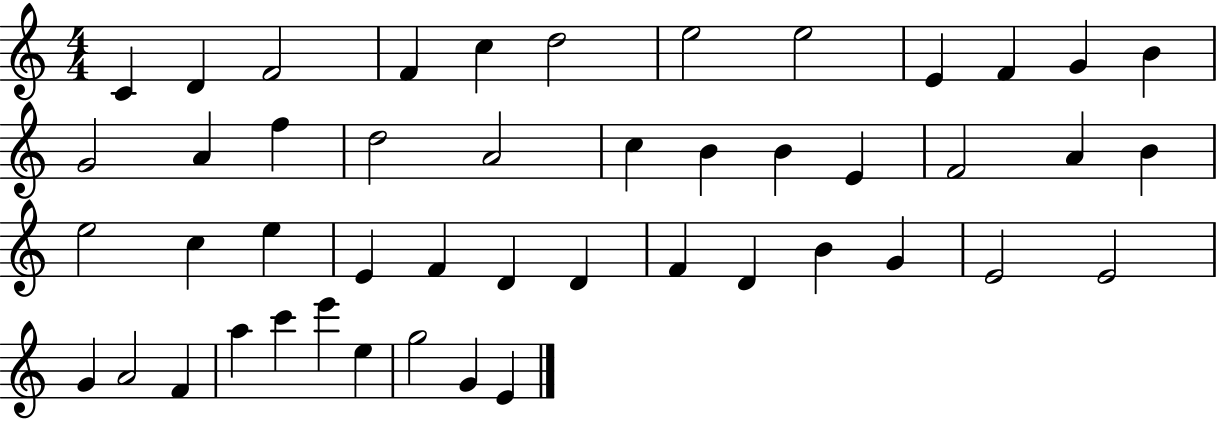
{
  \clef treble
  \numericTimeSignature
  \time 4/4
  \key c \major
  c'4 d'4 f'2 | f'4 c''4 d''2 | e''2 e''2 | e'4 f'4 g'4 b'4 | \break g'2 a'4 f''4 | d''2 a'2 | c''4 b'4 b'4 e'4 | f'2 a'4 b'4 | \break e''2 c''4 e''4 | e'4 f'4 d'4 d'4 | f'4 d'4 b'4 g'4 | e'2 e'2 | \break g'4 a'2 f'4 | a''4 c'''4 e'''4 e''4 | g''2 g'4 e'4 | \bar "|."
}